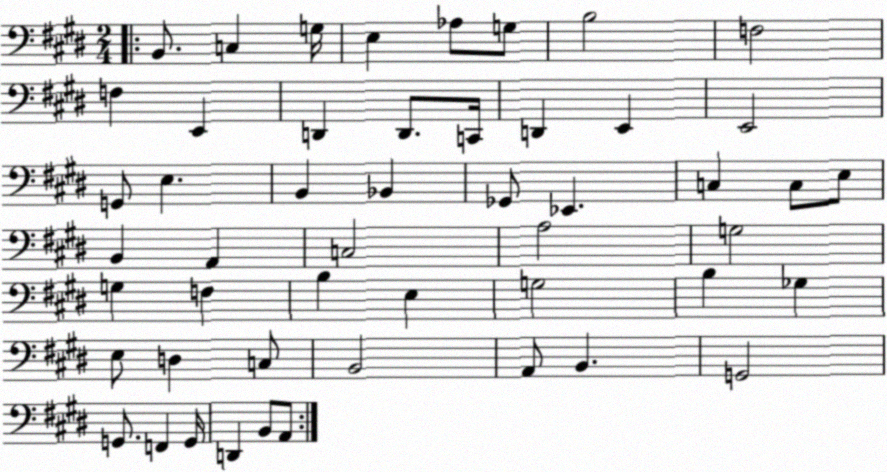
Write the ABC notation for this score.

X:1
T:
M:2/4
L:1/8
K:E clef=bass
|: B,,3/2 =C,2 =G,/2 | E,2 _A, =G, | B,4 | =F,4 |
=F,2 E,,2 | =D,,2 =D,,3/2 =C,,/2 | =D,,2 E,,2 | E,,4 |
=G,, E,3 | B,,2 _B,,2 | _G,, _E,,3 | =C,2 =C, E, |
B,,2 A,,2 | =C,4 | A,4 | =G,4 |
=G,2 =F,2 | B,2 E,2 | =G,4 | B,2 _G,2 |
E, =D,2 =C, | B,,4 | A,, B,,3 | =G,,4 |
=G,,3/2 =F,,2 =G,,/2 | =D,,2 B,, A,, :|